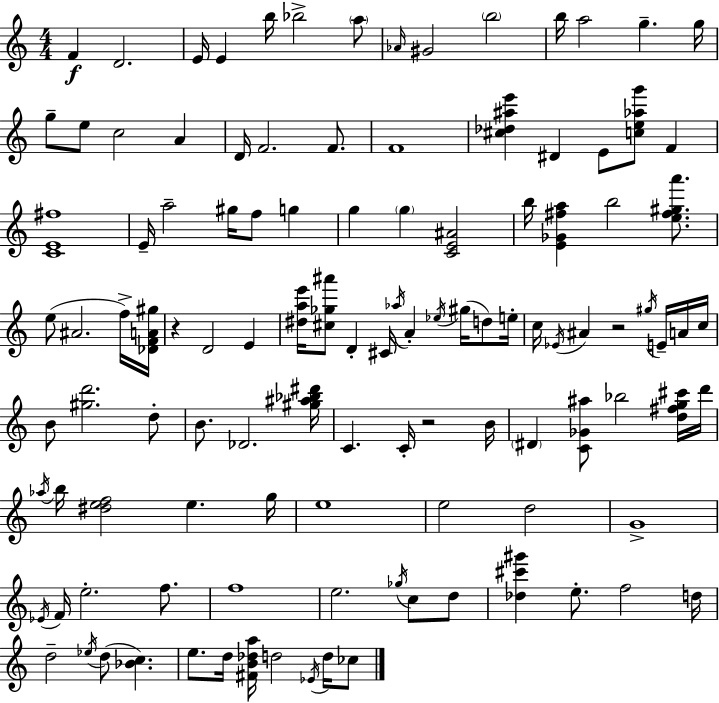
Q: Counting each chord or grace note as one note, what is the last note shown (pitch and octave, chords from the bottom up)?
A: Cb5